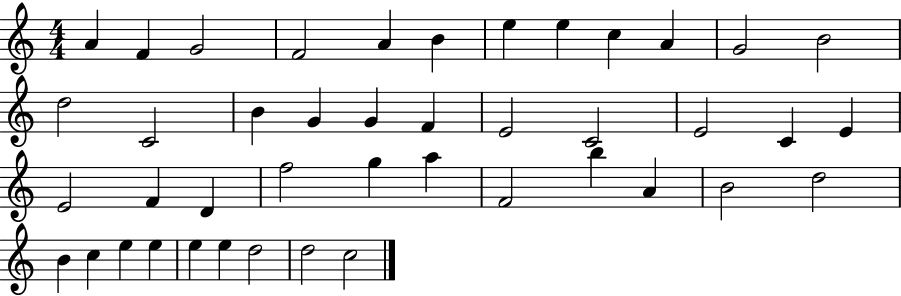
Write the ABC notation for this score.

X:1
T:
M:4/4
L:1/8
K:C
A2 F2 G4 | F4 A2 B2 | e2 e2 c2 A2 | G4 B4 |
d4 C4 | B2 G2 G2 F2 | E4 C4 | E4 C2 E2 |
E4 F2 D2 | f4 g2 a2 | F4 b2 A2 | B4 d4 |
B2 c2 e2 e2 | e2 e2 d4 | d4 c4 |]